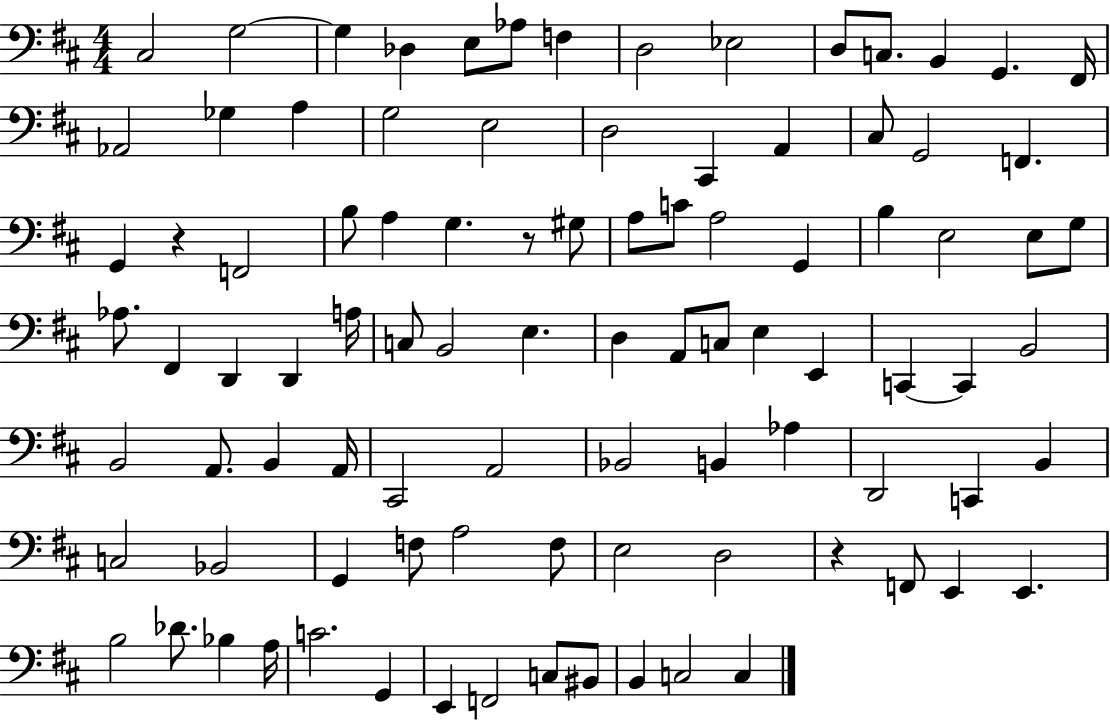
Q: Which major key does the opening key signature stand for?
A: D major